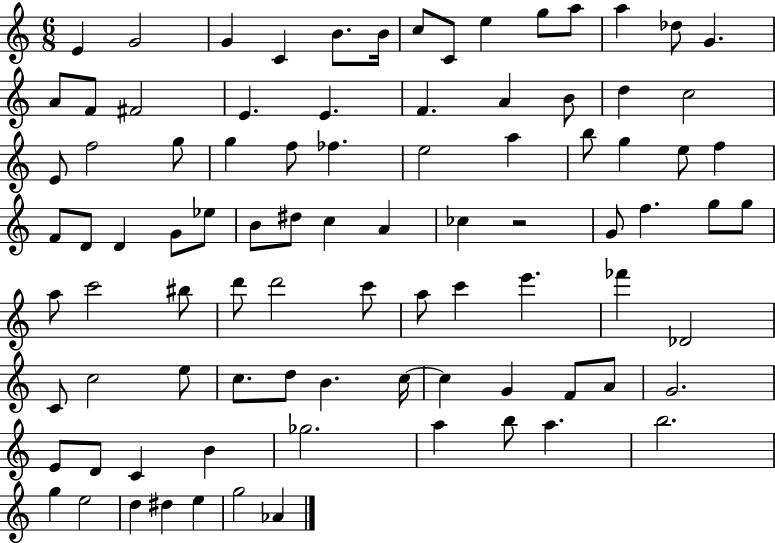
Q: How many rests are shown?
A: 1